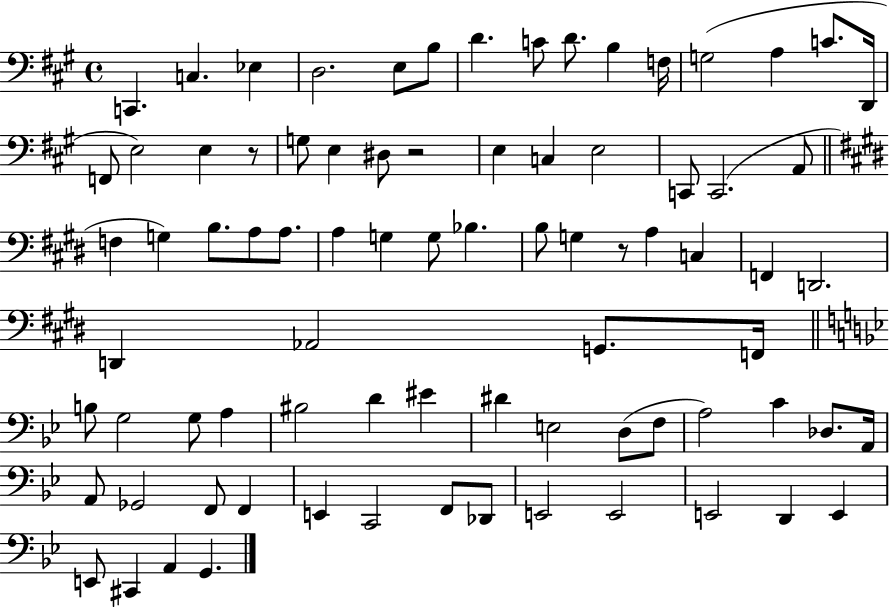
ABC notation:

X:1
T:
M:C
L:1/8
K:A clef=bass
=C,,3 =C,3 _E,2 | D,6 E, B, | D3 =C D3/2 B,2 =F,/2 | (=G,4 A,2 =C3/2 D,,/2 |
=F,, E,4) E,2 z | =G, E,2 ^D, z4 | E,2 =C,2 E,4 | =C,, (=C,,6 A,, ||
K:E clef=bass
=F,2 =G,2) B,3/2 A, A,3/2 | A,2 =G,2 =G, _B,3 | B, =G,2 z A,2 =C,2 | =F,,2 =D,,6 |
=D,,2 _A,,4 =G,,3/2 =F,,/2 ||
K:Bb clef=bass
=B, G,4 G, A,2 | ^B,4 D2 ^E2 | ^D2 =E,4 (=D, F, | A,4) C2 _D,3/2 A,,/2 |
A,, _G,,4 F,, F,,2 | =E,,2 C,,4 F,, _D,, | =E,,4 =E,,4 | =E,,4 D,,2 =E,,2 |
=E,, ^C,,2 A,,2 G,,3 |]